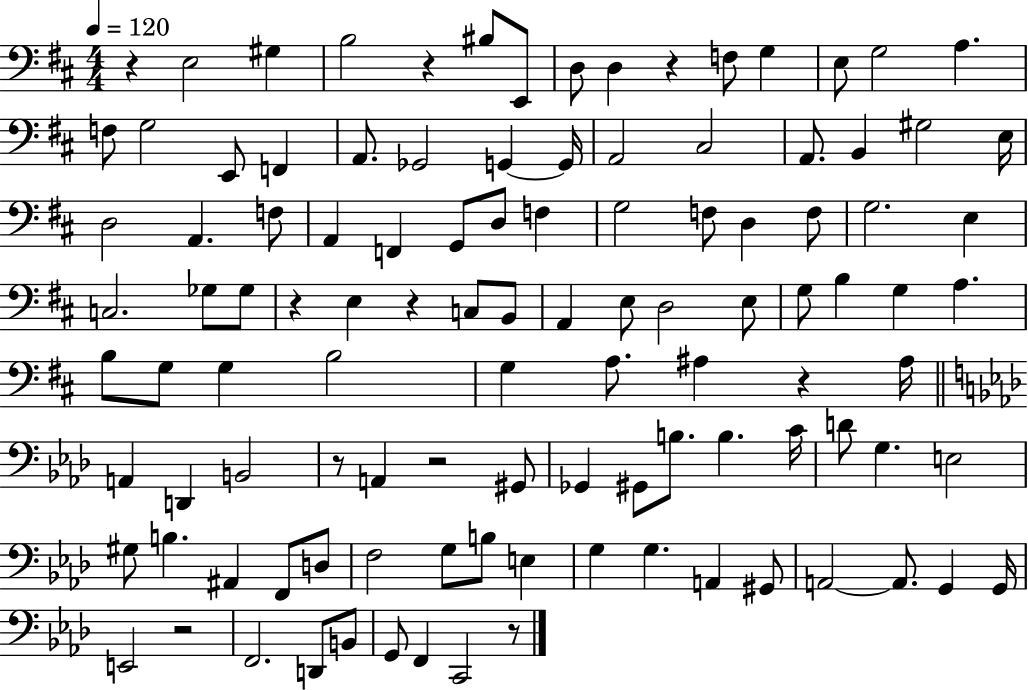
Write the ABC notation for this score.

X:1
T:
M:4/4
L:1/8
Q:1/4=120
K:D clef=bass
z2 E,4 ^G,2 | B,4 z2 ^B, E,, | D, D,2 z2 =F, G,2 | E, G,4 A,3 |
=F, G,4 E,, =F,,2 | A,,3/2 _G,,4 =G,,2- =G,,/2 | A,,4 C,4 | A,,3/2 B,,2 ^G,4 E,/2 |
D,4 A,,3 =F, | A,,2 =F,,2 G,, D, =F,2 | G,4 =F, D,2 =F, | G,6 E,2 |
=C,6 _G, _G, | z2 E,2 z2 =C, B,, | A,,2 E, D,4 E, | G, B,2 G,2 A,3 |
B, G, G,2 B,4 | G,2 A,3/2 ^A,2 z2 ^A,/2 ||
K:Ab clef=bass
=A,,2 =D,,2 =B,,4 | z =A,,2 z4 ^G,, | _G,,2 ^G,, =B,3/2 =B,3 C/2 | =D G,3 =E,4 |
^G, =B,3 ^A,,2 F,, =D, | F,4 G, =B, =E,2 | G,2 G,3 =A,,2 ^G,, | =A,,4- =A,,3/2 G,,2 G,,/2 |
=E,,4 z4 | F,,6 =D,, =B,, | G,, F,,2 C,,4 z |]